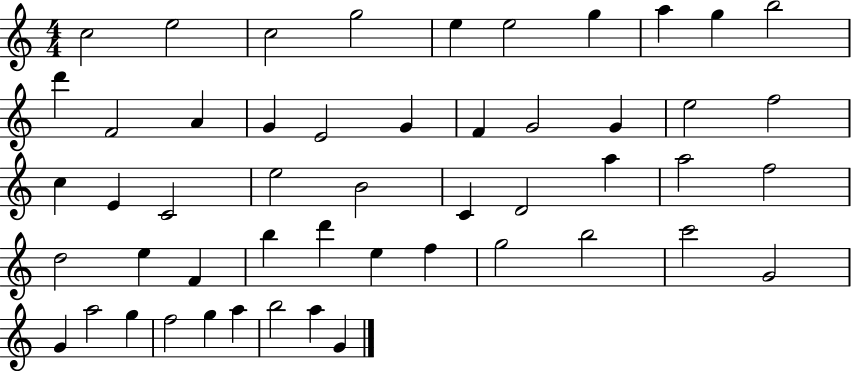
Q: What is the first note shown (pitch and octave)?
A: C5